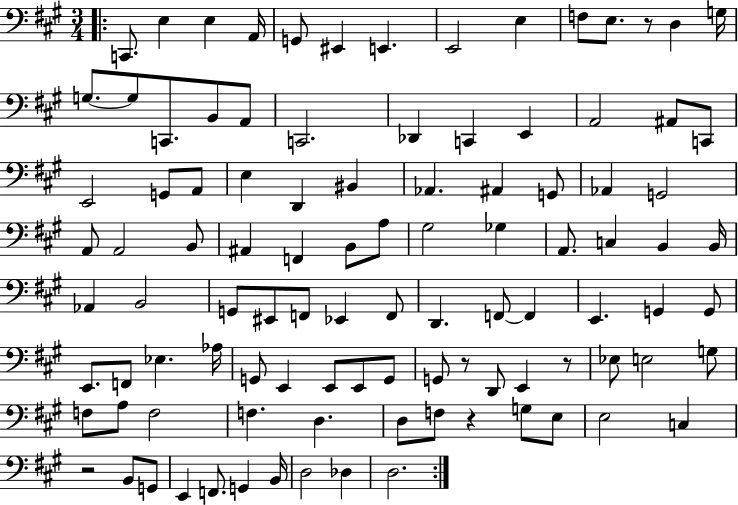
{
  \clef bass
  \numericTimeSignature
  \time 3/4
  \key a \major
  \repeat volta 2 { \bar ".|:" c,8. e4 e4 a,16 | g,8 eis,4 e,4. | e,2 e4 | f8 e8. r8 d4 g16 | \break g8.~ g8 c,8. b,8 a,8 | c,2. | des,4 c,4 e,4 | a,2 ais,8 c,8 | \break e,2 g,8 a,8 | e4 d,4 bis,4 | aes,4. ais,4 g,8 | aes,4 g,2 | \break a,8 a,2 b,8 | ais,4 f,4 b,8 a8 | gis2 ges4 | a,8. c4 b,4 b,16 | \break aes,4 b,2 | g,8 eis,8 f,8 ees,4 f,8 | d,4. f,8~ f,4 | e,4. g,4 g,8 | \break e,8. f,8 ees4. aes16 | g,8 e,4 e,8 e,8 g,8 | g,8 r8 d,8 e,4 r8 | ees8 e2 g8 | \break f8 a8 f2 | f4. d4. | d8 f8 r4 g8 e8 | e2 c4 | \break r2 b,8 g,8 | e,4 f,8. g,4 b,16 | d2 des4 | d2. | \break }
}